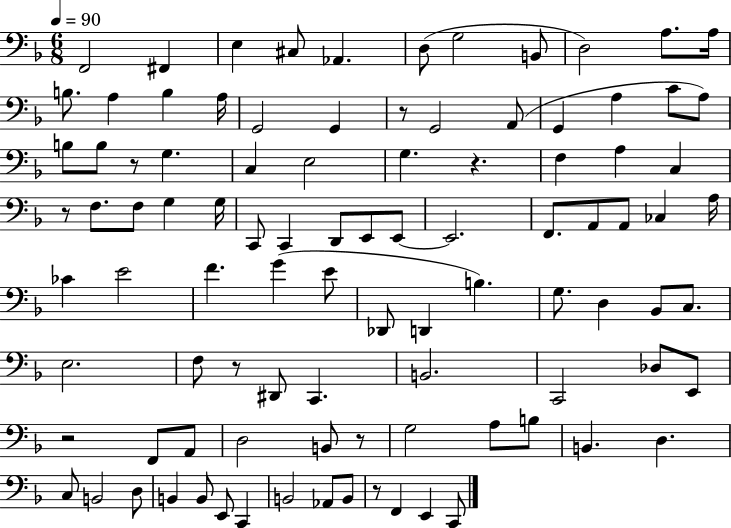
X:1
T:
M:6/8
L:1/8
Q:1/4=90
K:F clef=bass
F,,4 ^F,,2 | E,2 ^C, _A,,3 | (D, G,4 =B,, | D,4) A,3/2 A,/2 |
=B,3/2 A,2 =B,2 A,/2 | G,,4 G,,2 | z G,,4 (A,, | G,,2 A,2 C A,) |
=B, =B, z G,3 | C,2 E,4 | G,3 z3 | F,2 A,2 C,2 |
z F,3/2 F, G,2 G,/2 | C,, C,,2 D,, E,, E,,- | E,,6 | F,,3/2 A,, A,, _C,2 A,/2 |
_C2 E4 | F3 (G2 E | _D,, =D,,2 =B,3) | G,3/2 D,2 B,, C,3/2 |
E,6 | F, z ^D,, C,,3 | =B,,6 | C,,4 _D, E,, |
z4 F,, A,, | D,4 =B,, z | G,4 A, =B, | =B,,3 D,3 |
C, =B,,4 D, | =B,,2 =B,, E,, C,,2 | =B,,4 _A,, =B,, | z F,,2 E,,2 C,, |]